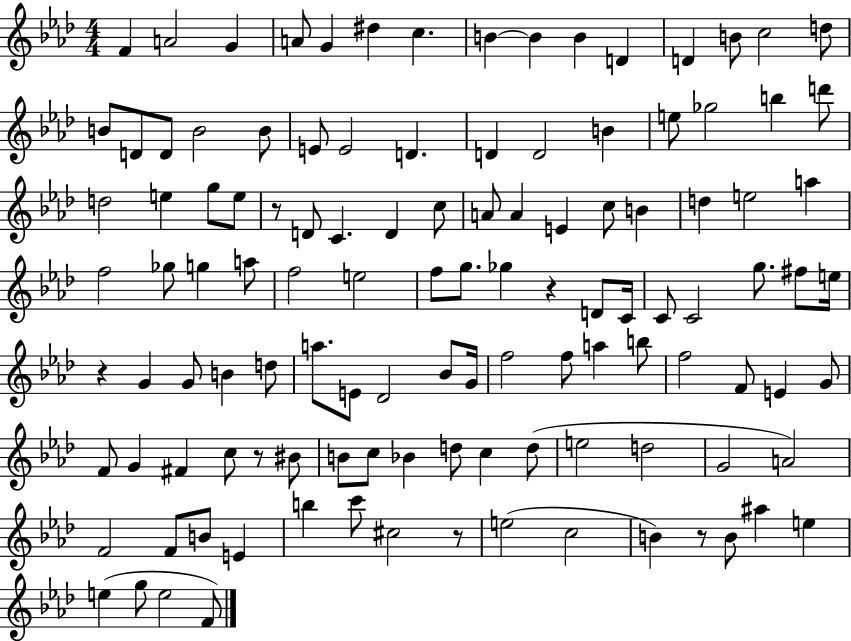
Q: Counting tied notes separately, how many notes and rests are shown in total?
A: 117